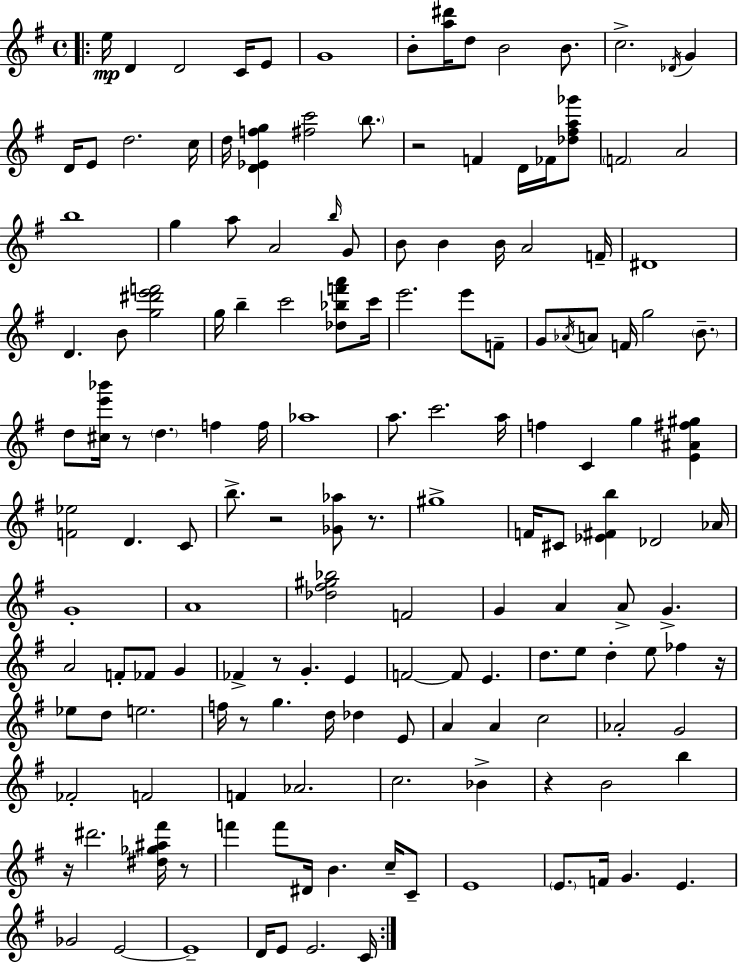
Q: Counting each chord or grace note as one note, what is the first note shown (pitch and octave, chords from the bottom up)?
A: E5